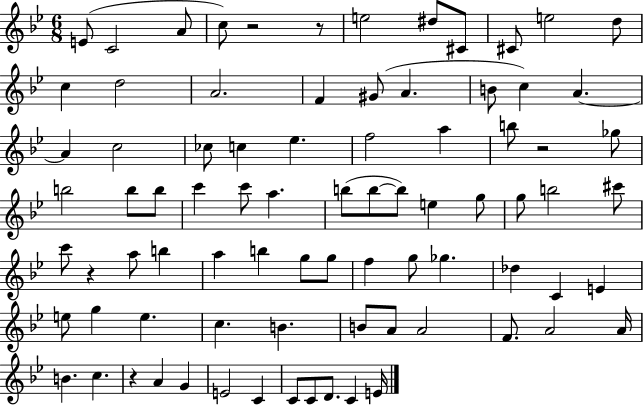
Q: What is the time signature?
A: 6/8